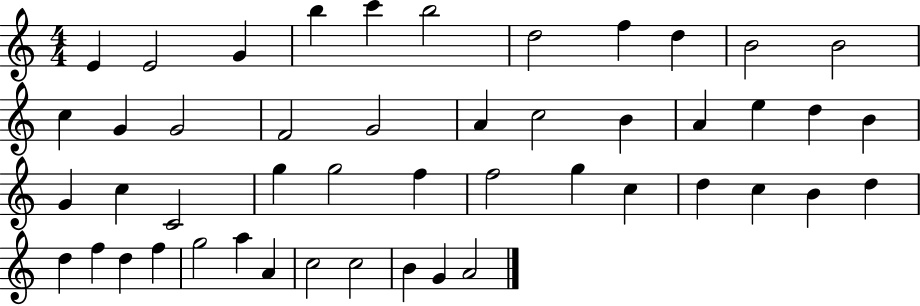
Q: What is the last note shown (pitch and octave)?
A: A4